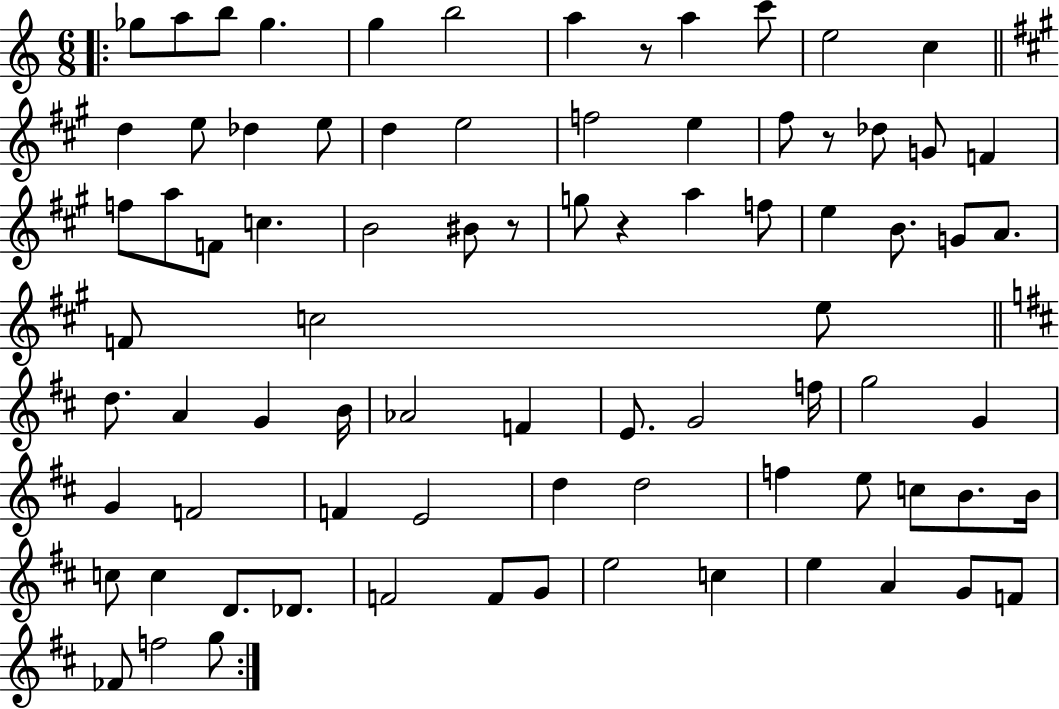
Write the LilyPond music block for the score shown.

{
  \clef treble
  \numericTimeSignature
  \time 6/8
  \key c \major
  \repeat volta 2 { \bar ".|:" ges''8 a''8 b''8 ges''4. | g''4 b''2 | a''4 r8 a''4 c'''8 | e''2 c''4 | \break \bar "||" \break \key a \major d''4 e''8 des''4 e''8 | d''4 e''2 | f''2 e''4 | fis''8 r8 des''8 g'8 f'4 | \break f''8 a''8 f'8 c''4. | b'2 bis'8 r8 | g''8 r4 a''4 f''8 | e''4 b'8. g'8 a'8. | \break f'8 c''2 e''8 | \bar "||" \break \key d \major d''8. a'4 g'4 b'16 | aes'2 f'4 | e'8. g'2 f''16 | g''2 g'4 | \break g'4 f'2 | f'4 e'2 | d''4 d''2 | f''4 e''8 c''8 b'8. b'16 | \break c''8 c''4 d'8. des'8. | f'2 f'8 g'8 | e''2 c''4 | e''4 a'4 g'8 f'8 | \break fes'8 f''2 g''8 | }
}